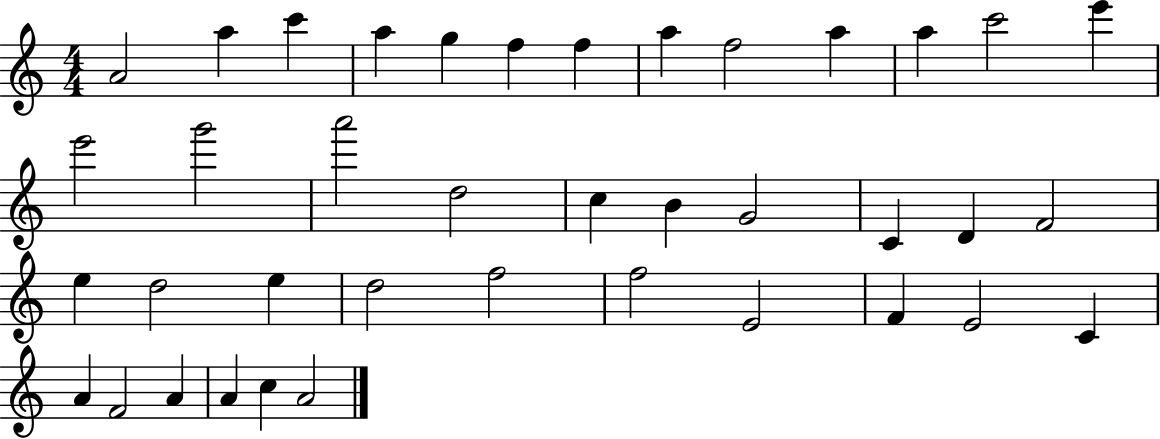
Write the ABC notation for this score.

X:1
T:
M:4/4
L:1/8
K:C
A4 a2 c'2 | a2 g2 f2 f2 | a2 f4 a2 | a2 c'4 e'2 |
e'4 g'4 | a'4 d4 | c2 B2 G4 | C2 D2 F4 |
e2 d4 e2 | d4 f4 | f4 E4 | F2 E4 C2 |
A2 F4 A2 | A2 c2 A4 |]